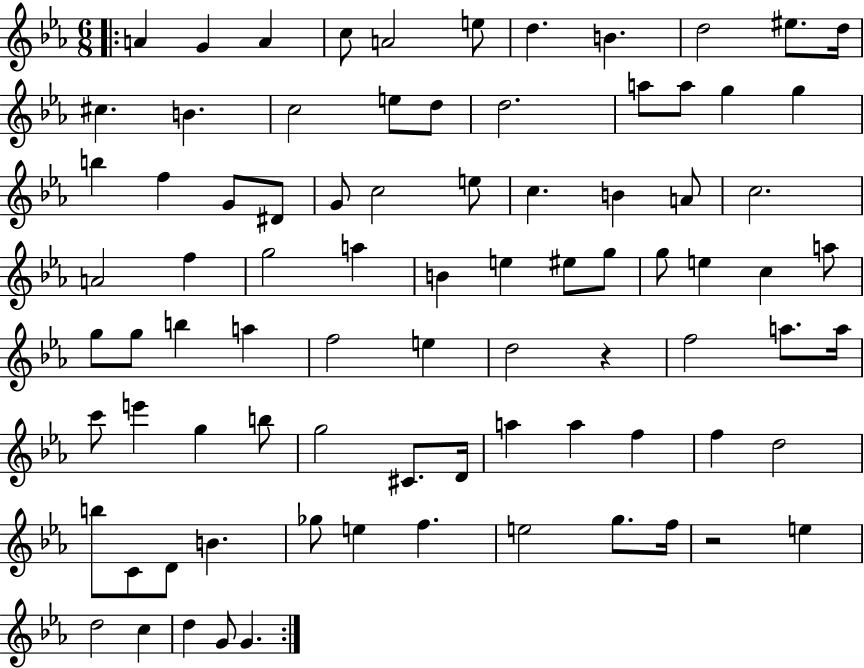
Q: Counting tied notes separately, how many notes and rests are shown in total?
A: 84